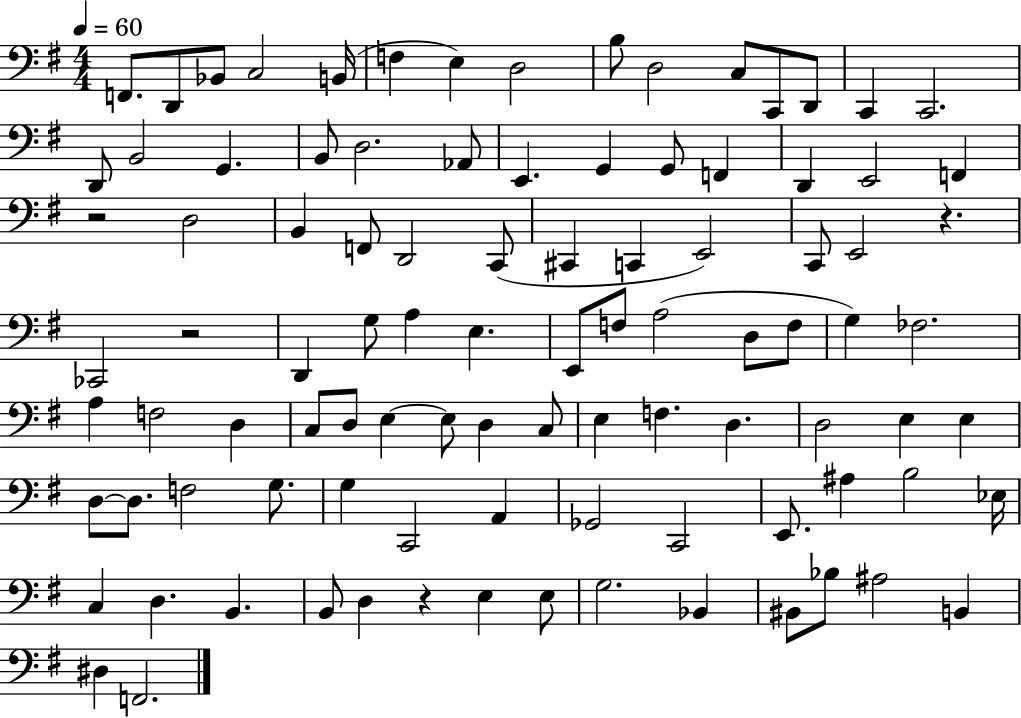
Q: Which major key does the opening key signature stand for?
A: G major